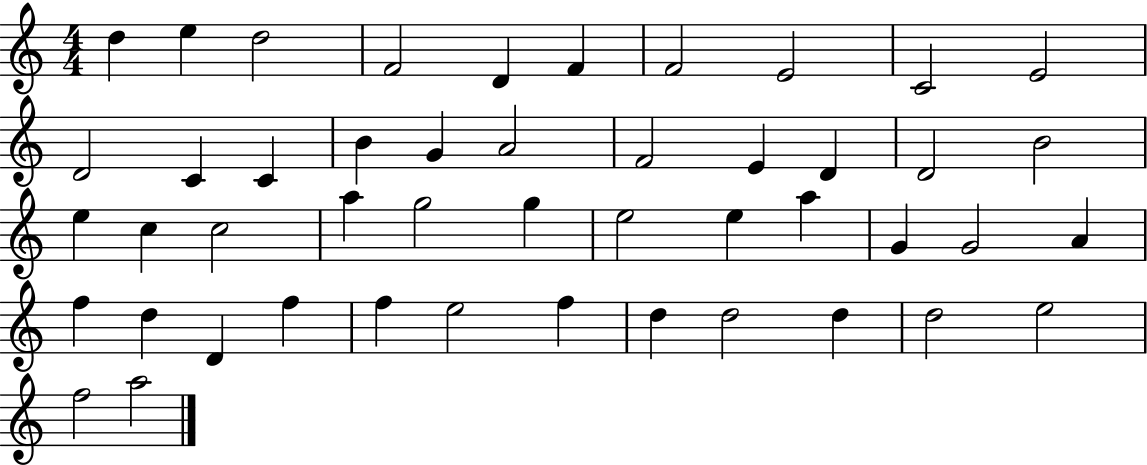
D5/q E5/q D5/h F4/h D4/q F4/q F4/h E4/h C4/h E4/h D4/h C4/q C4/q B4/q G4/q A4/h F4/h E4/q D4/q D4/h B4/h E5/q C5/q C5/h A5/q G5/h G5/q E5/h E5/q A5/q G4/q G4/h A4/q F5/q D5/q D4/q F5/q F5/q E5/h F5/q D5/q D5/h D5/q D5/h E5/h F5/h A5/h